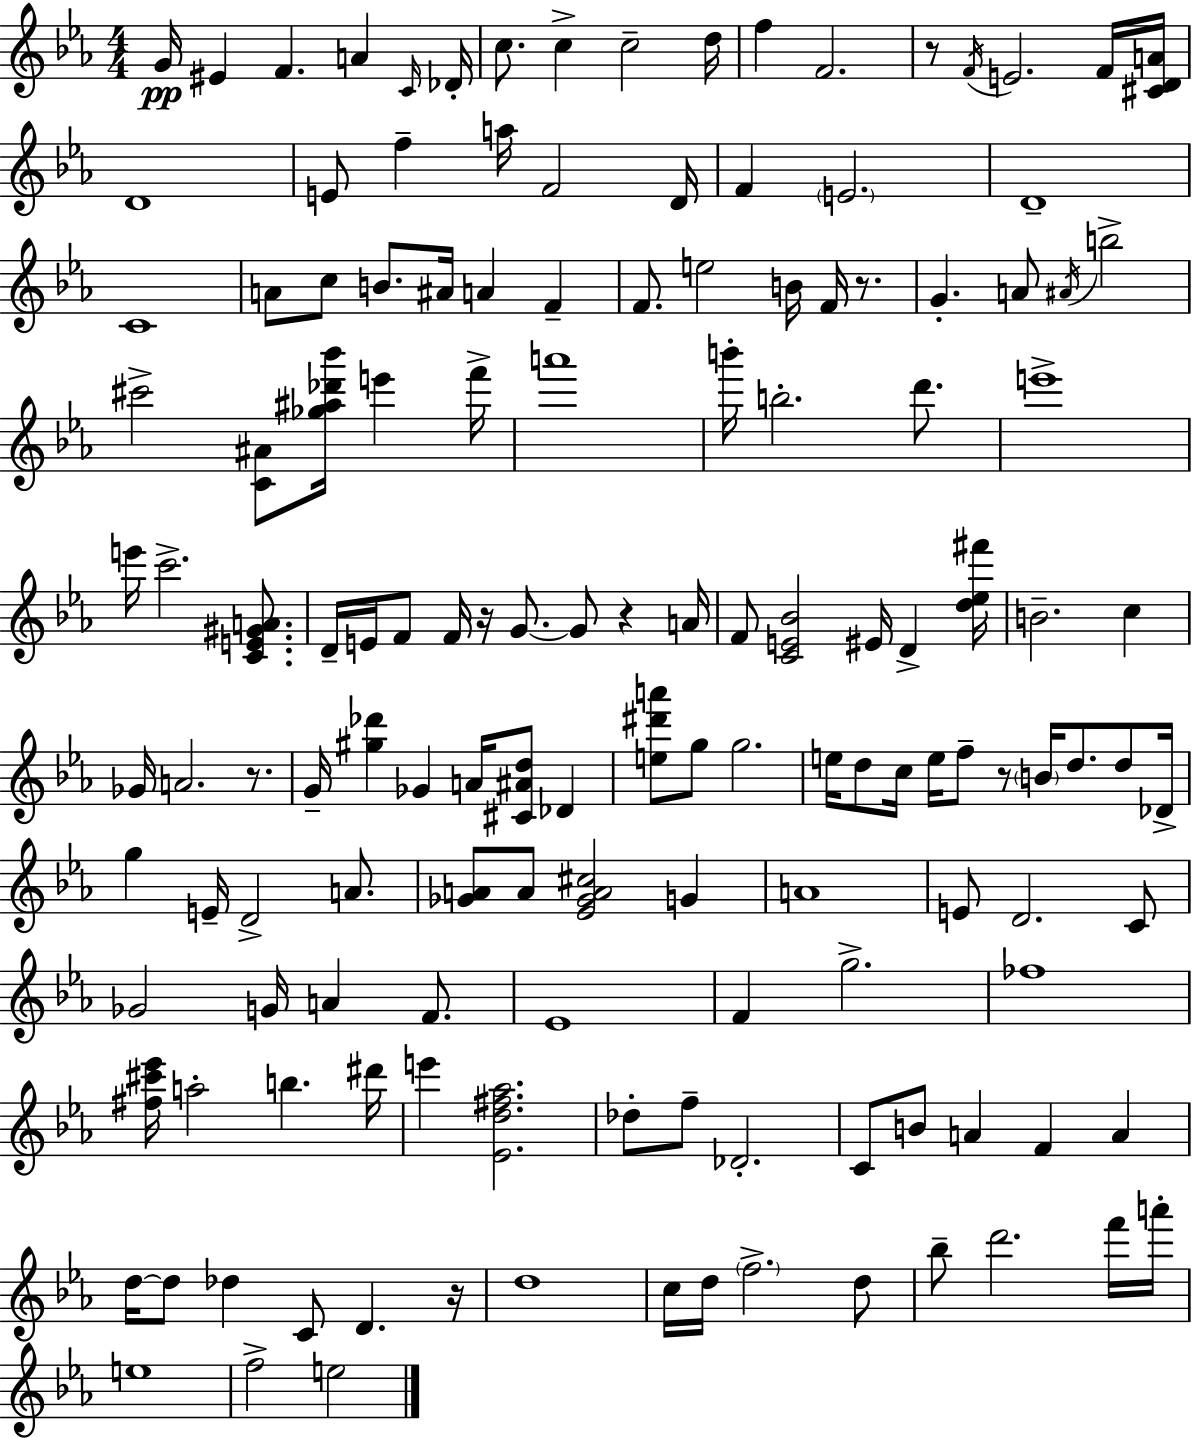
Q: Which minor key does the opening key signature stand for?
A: C minor